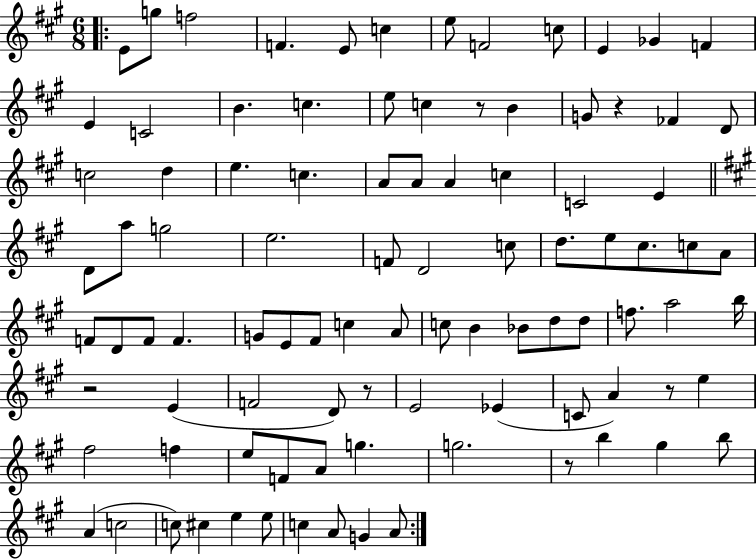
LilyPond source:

{
  \clef treble
  \numericTimeSignature
  \time 6/8
  \key a \major
  \repeat volta 2 { \bar ".|:" e'8 g''8 f''2 | f'4. e'8 c''4 | e''8 f'2 c''8 | e'4 ges'4 f'4 | \break e'4 c'2 | b'4. c''4. | e''8 c''4 r8 b'4 | g'8 r4 fes'4 d'8 | \break c''2 d''4 | e''4. c''4. | a'8 a'8 a'4 c''4 | c'2 e'4 | \break \bar "||" \break \key a \major d'8 a''8 g''2 | e''2. | f'8 d'2 c''8 | d''8. e''8 cis''8. c''8 a'8 | \break f'8 d'8 f'8 f'4. | g'8 e'8 fis'8 c''4 a'8 | c''8 b'4 bes'8 d''8 d''8 | f''8. a''2 b''16 | \break r2 e'4( | f'2 d'8) r8 | e'2 ees'4( | c'8 a'4) r8 e''4 | \break fis''2 f''4 | e''8 f'8 a'8 g''4. | g''2. | r8 b''4 gis''4 b''8 | \break a'4( c''2 | c''8) cis''4 e''4 e''8 | c''4 a'8 g'4 a'8 | }
}